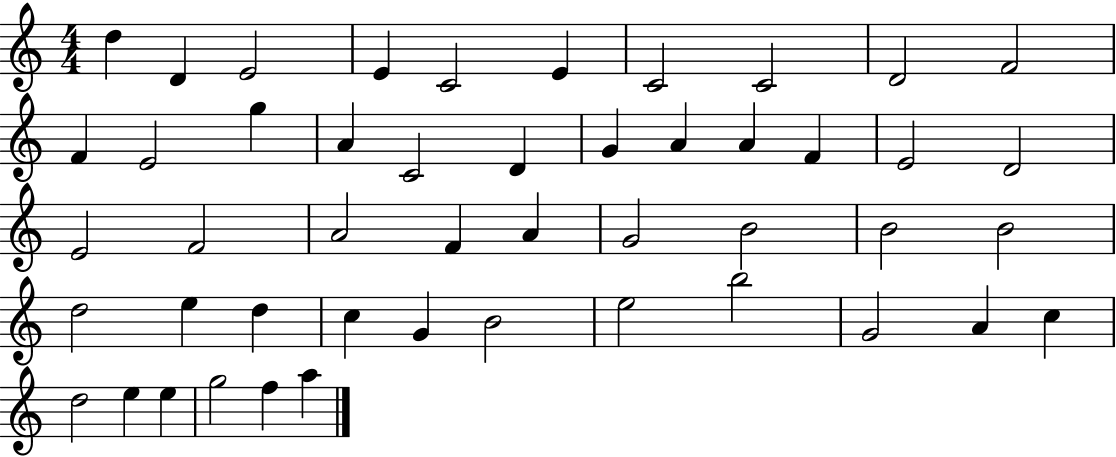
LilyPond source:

{
  \clef treble
  \numericTimeSignature
  \time 4/4
  \key c \major
  d''4 d'4 e'2 | e'4 c'2 e'4 | c'2 c'2 | d'2 f'2 | \break f'4 e'2 g''4 | a'4 c'2 d'4 | g'4 a'4 a'4 f'4 | e'2 d'2 | \break e'2 f'2 | a'2 f'4 a'4 | g'2 b'2 | b'2 b'2 | \break d''2 e''4 d''4 | c''4 g'4 b'2 | e''2 b''2 | g'2 a'4 c''4 | \break d''2 e''4 e''4 | g''2 f''4 a''4 | \bar "|."
}